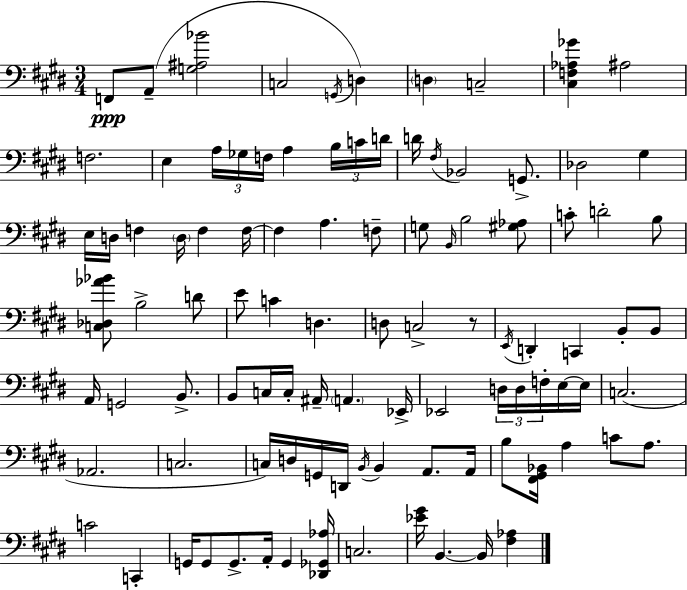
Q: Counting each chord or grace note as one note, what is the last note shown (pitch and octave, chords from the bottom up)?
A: [F#3,Ab3]